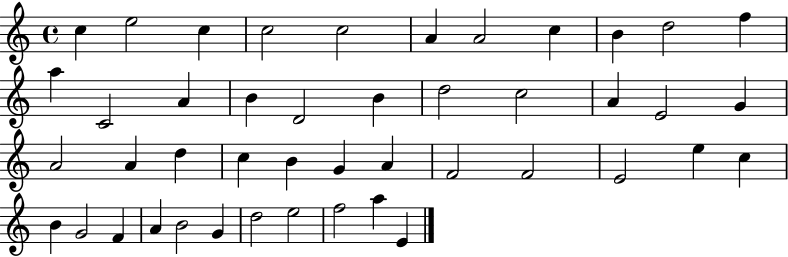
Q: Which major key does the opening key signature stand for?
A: C major